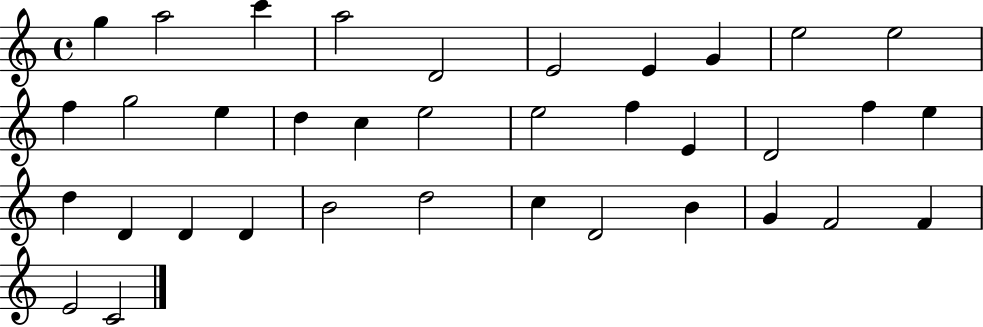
{
  \clef treble
  \time 4/4
  \defaultTimeSignature
  \key c \major
  g''4 a''2 c'''4 | a''2 d'2 | e'2 e'4 g'4 | e''2 e''2 | \break f''4 g''2 e''4 | d''4 c''4 e''2 | e''2 f''4 e'4 | d'2 f''4 e''4 | \break d''4 d'4 d'4 d'4 | b'2 d''2 | c''4 d'2 b'4 | g'4 f'2 f'4 | \break e'2 c'2 | \bar "|."
}